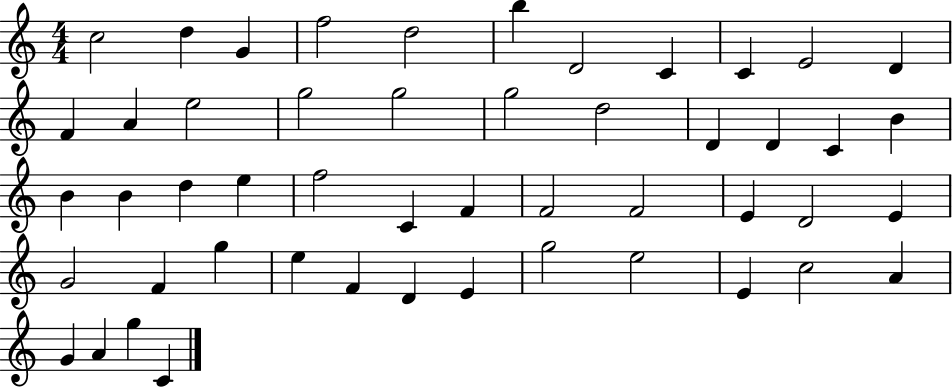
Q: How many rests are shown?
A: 0